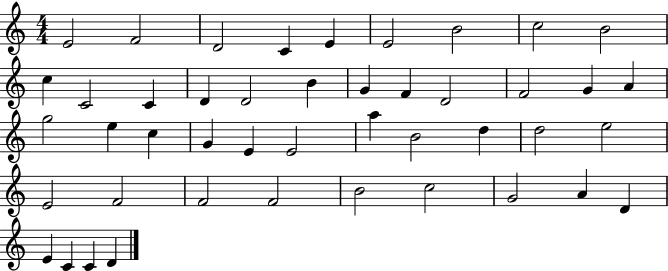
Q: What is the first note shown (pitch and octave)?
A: E4